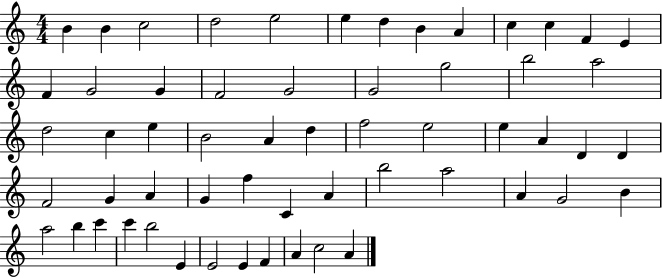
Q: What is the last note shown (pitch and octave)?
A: A4